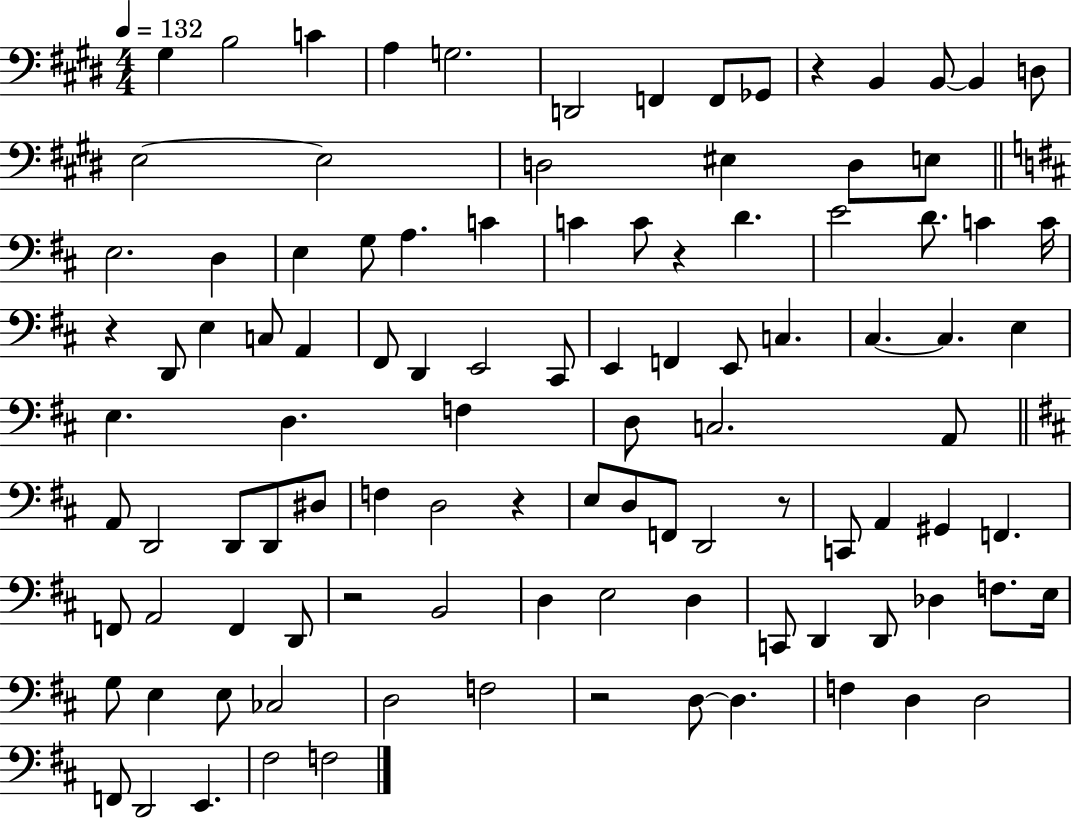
X:1
T:
M:4/4
L:1/8
Q:1/4=132
K:E clef=bass
G,2 B,4 =C2 | A,2 =G,6 | =D,,4 =F,,2 =F,, _G,, | z2 B,,2 B,,- B,,2 =D, |
E,4- E,4 | =D,4 ^E,2 =D, =E, ||
K:D clef=bass
E,6 D,2 | E,2 G, A,3 =C2 | =C2 =C z2 D3 | E4 D3/2 =C2 =C/2 |
z2 D,, E,2 =C, A,,2 | F,, D,,2 E,,4 C,, | E,,2 =F,,2 E,, =C,3 | C,3- C,3 E,2 |
E,3 D,3 =F,2 | D, =C,6 A,, ||
K:Bm clef=bass
A,, D,,4 D,, D,, ^D, | =F,2 D,4 z2 | E, D, =F,, D,,4 z | =C,, A,,2 ^G,,2 =F,,3 |
=F,, A,,4 =F,,2 D,, | z4 B,,4 | D,2 E,4 D,2 | =C,, D,,2 D,, _D,2 =F,3/2 E,/2 |
G, E,2 E, _C,4 | D,4 =F,4 | z4 D,- D,3 | =F,2 D,2 D,4 |
=F,, D,,4 E,,3 | F,4 =F,4 |]